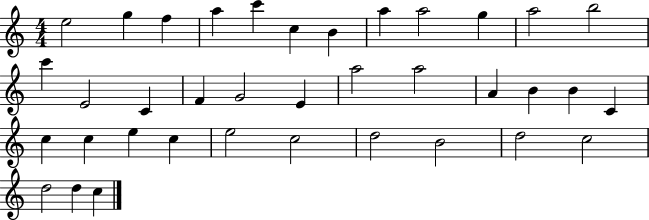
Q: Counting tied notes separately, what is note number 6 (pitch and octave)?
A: C5